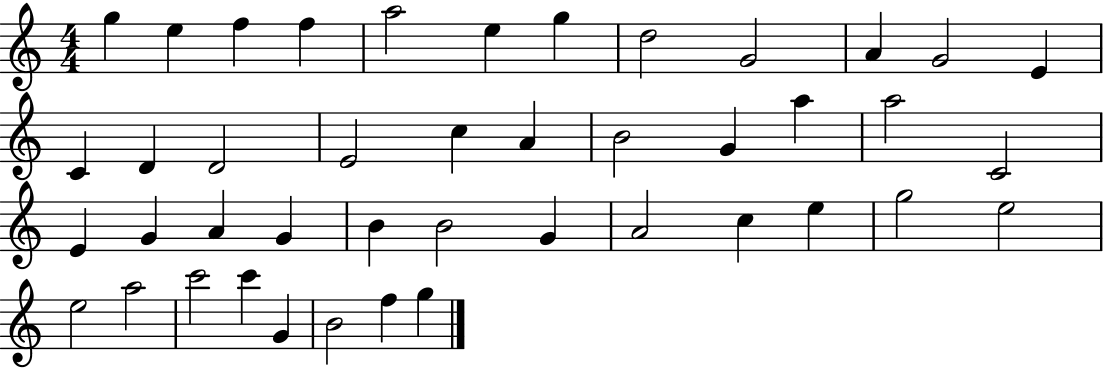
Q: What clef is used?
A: treble